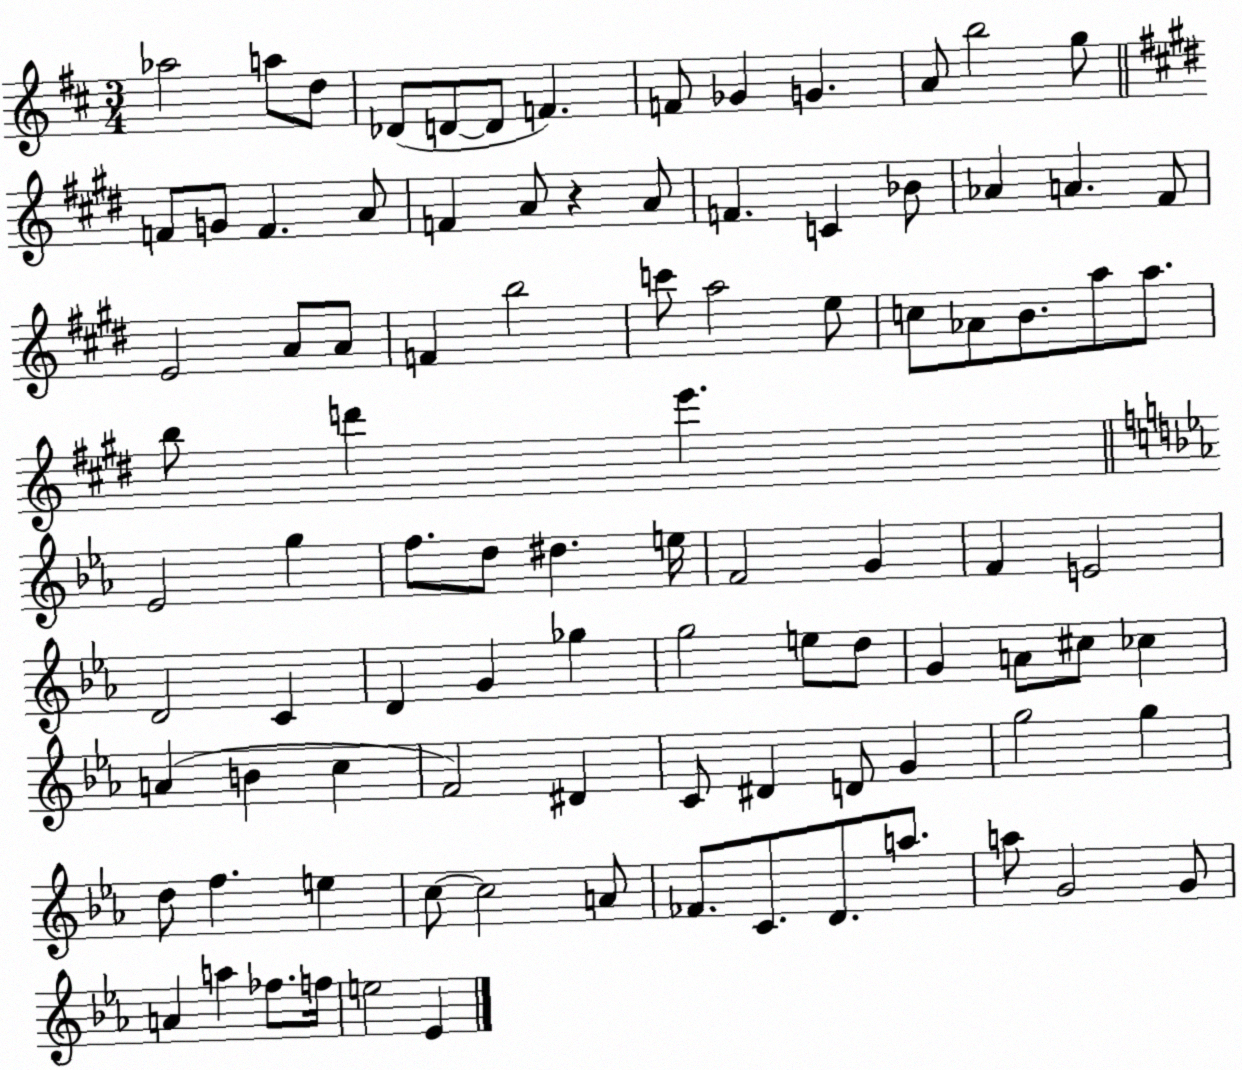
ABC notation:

X:1
T:
M:3/4
L:1/8
K:D
_a4 =a d | (_D =D- =D =F3) | =F _G2 =G3 | A b4 g ||
K:E
=F =G =F3 A | =F2 A z2 A | =F3 =C2 _B | _A2 =A3 F |
E4 A A | =F2 b4 | =c' a4 e | =c _A B3/2 =a =a3/2 |
b =d'2 e'3 ||
K:Eb
E4 g2 | f3/2 d ^d3 =e/2 | F4 G2 | F2 =E4 |
D4 C2 | D2 G2 _g2 | g4 =e d | G2 =A ^c _c2 |
(=A2 =B2 c2 | F4) ^D2 | C ^D2 =D G2 | g4 g2 |
d f3 =e2 | c- c4 =A | _F3/2 C3/2 D3/2 =a3/2 | =a G4 G |
=A2 =a2 _f3/2 =f/2 | =e4 _E2 |]